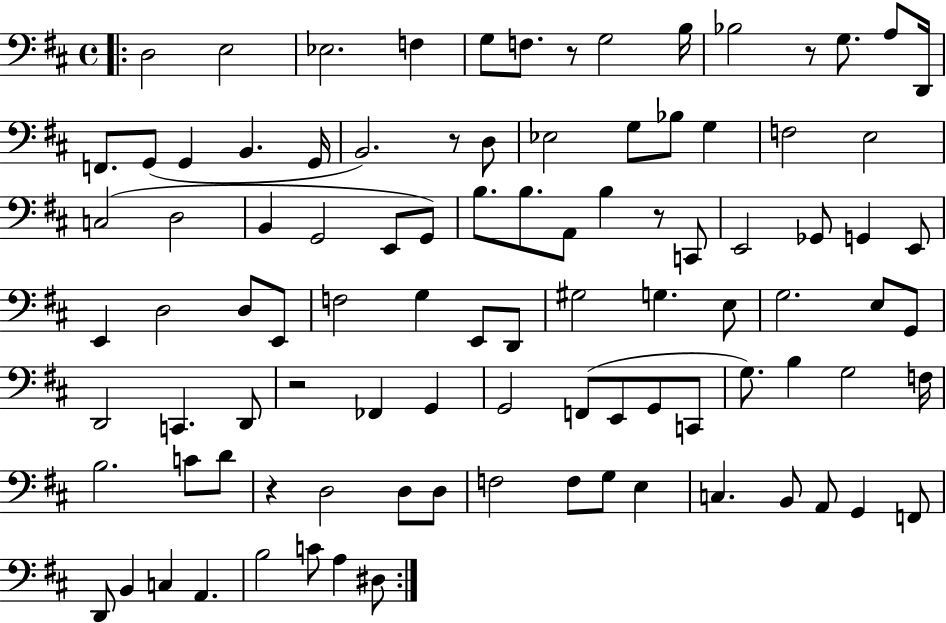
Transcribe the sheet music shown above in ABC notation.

X:1
T:
M:C
L:1/8
K:D clef=bass
|: D,4 E,4 | _E,6 =F,2 | G, =F,3/2 z G,4 B,/2 | _B,4 z G,3/2 A, D,,/2 |
=F,,3/2 (G,, G,,2 B,,3 G,,/2 | B,,6) z D, | _E,4 G, _B, G,2 | =F,4 E,4 |
(=C,4 D,4 | B,,2 G,,4 E,, G,,) | B,3/2 B,3/2 A,, B,2 z =C,, | E,,4 _G,, =G,,2 E,, |
E,,2 D,4 D, E,, | =F,4 G,2 E,, D,, | ^G,4 =G,3 E, | G,6 E, G,, |
D,,4 =C,,3 D,, | z4 _F,,2 G,,2 | G,,4 (=F,, E,, G,, =C,, | G,3/2) B,2 G,4 =F,/2 |
B,6 =C D | z2 D,4 D, D, | =F,4 =F, G, E,2 | =C,3 B,, A,, G,,2 =F,, |
D,, B,,2 =C,2 A,,3 | B,4 =C A,2 ^D, :|